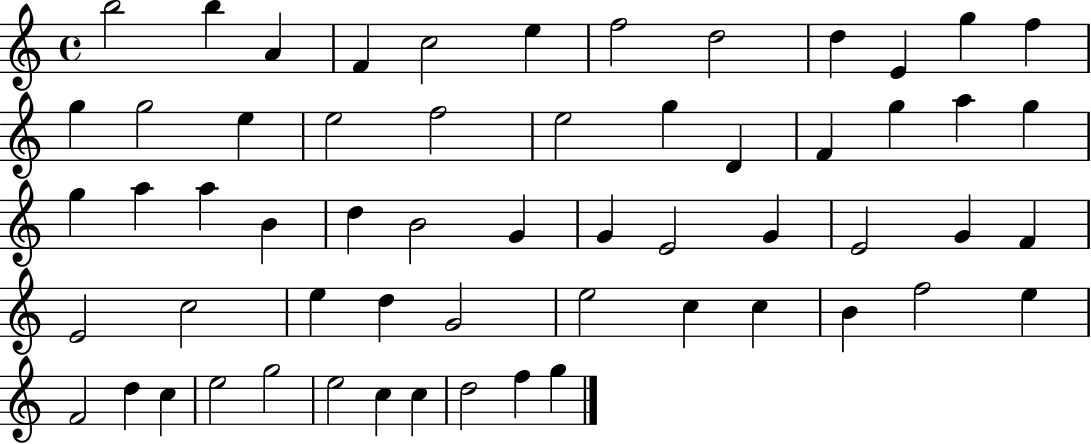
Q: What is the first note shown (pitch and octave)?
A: B5